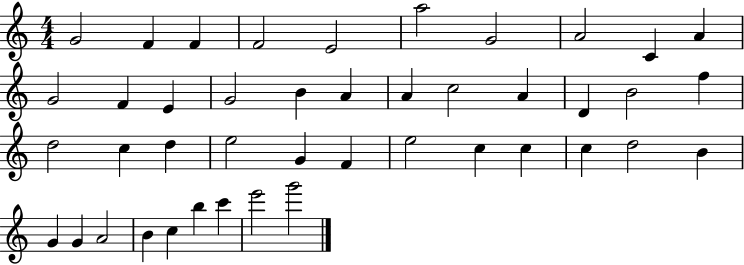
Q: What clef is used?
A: treble